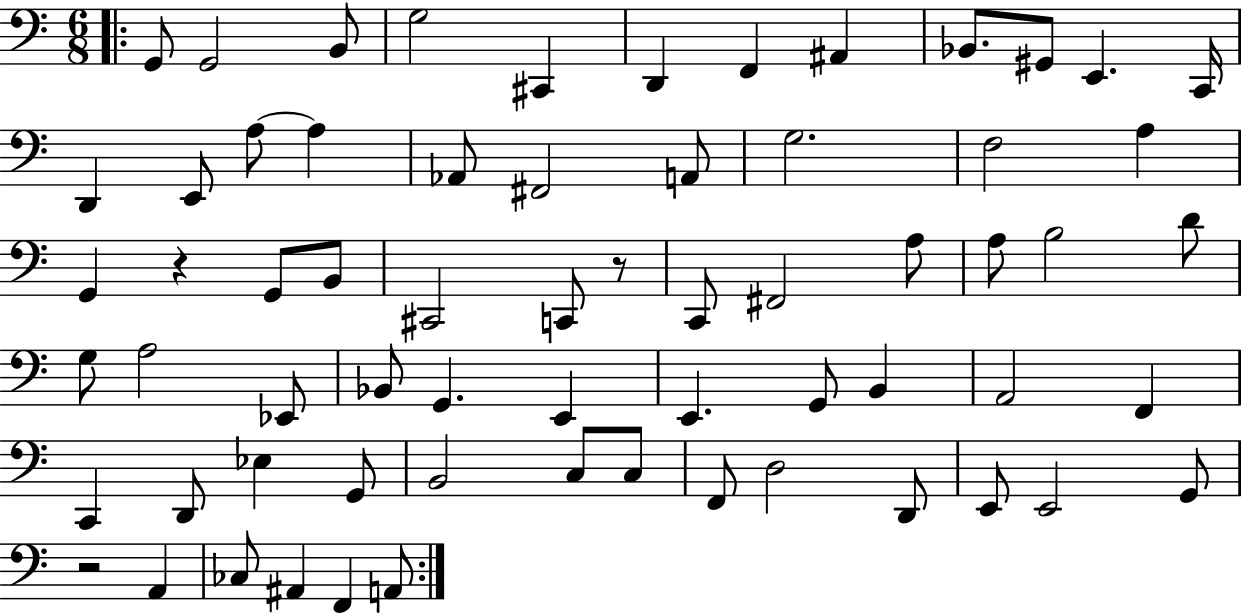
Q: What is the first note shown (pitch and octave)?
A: G2